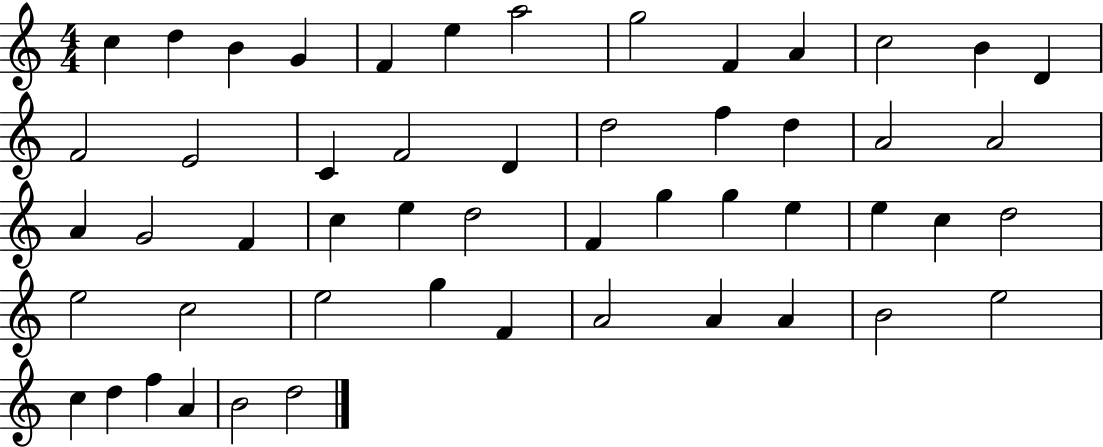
{
  \clef treble
  \numericTimeSignature
  \time 4/4
  \key c \major
  c''4 d''4 b'4 g'4 | f'4 e''4 a''2 | g''2 f'4 a'4 | c''2 b'4 d'4 | \break f'2 e'2 | c'4 f'2 d'4 | d''2 f''4 d''4 | a'2 a'2 | \break a'4 g'2 f'4 | c''4 e''4 d''2 | f'4 g''4 g''4 e''4 | e''4 c''4 d''2 | \break e''2 c''2 | e''2 g''4 f'4 | a'2 a'4 a'4 | b'2 e''2 | \break c''4 d''4 f''4 a'4 | b'2 d''2 | \bar "|."
}